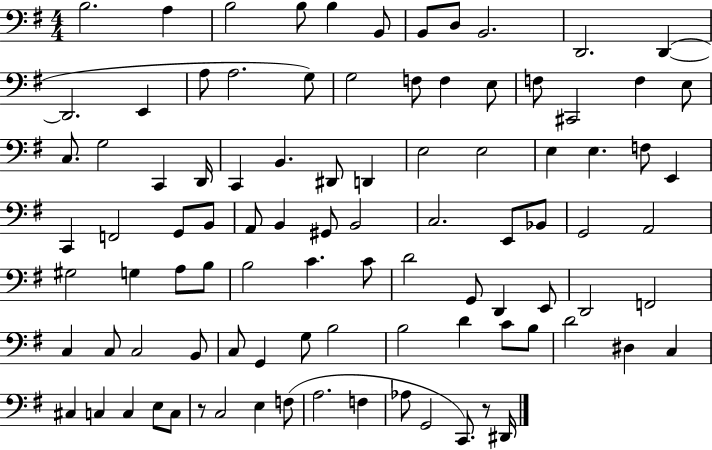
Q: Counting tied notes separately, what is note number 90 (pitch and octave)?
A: Ab3